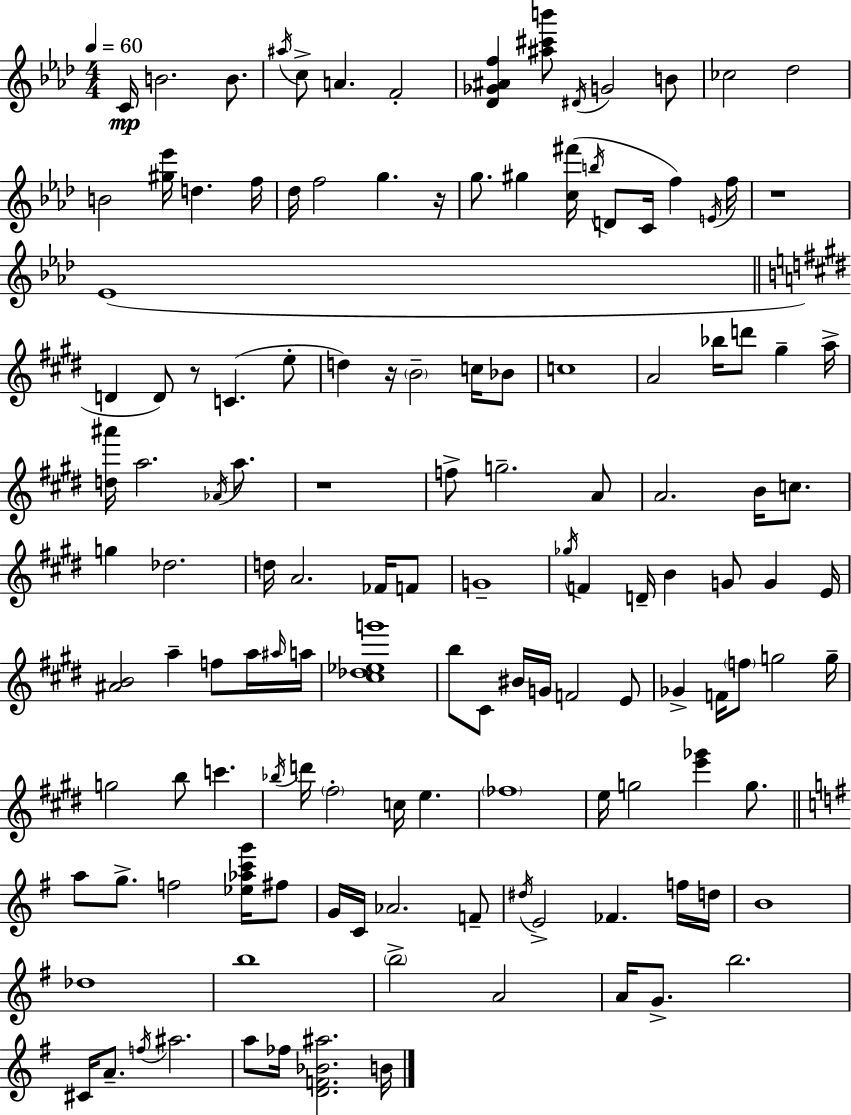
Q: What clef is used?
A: treble